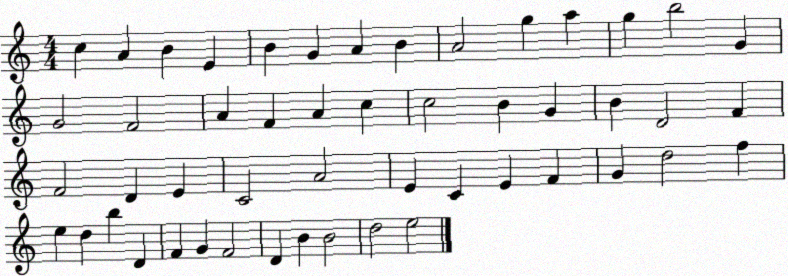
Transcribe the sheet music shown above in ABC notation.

X:1
T:
M:4/4
L:1/8
K:C
c2 A2 B2 E2 | B2 G2 A2 B2 | A4 g2 a2 | g2 b4 G2 |
G4 F4 | A2 F2 A2 c2 | c4 B2 G2 | B2 D4 F2 |
F4 D2 E2 | C4 A4 | E2 C2 E2 F2 | G2 d4 f2 |
e2 d2 b2 D2 | F2 G2 F4 | D2 B2 B4 | d4 e4 |]